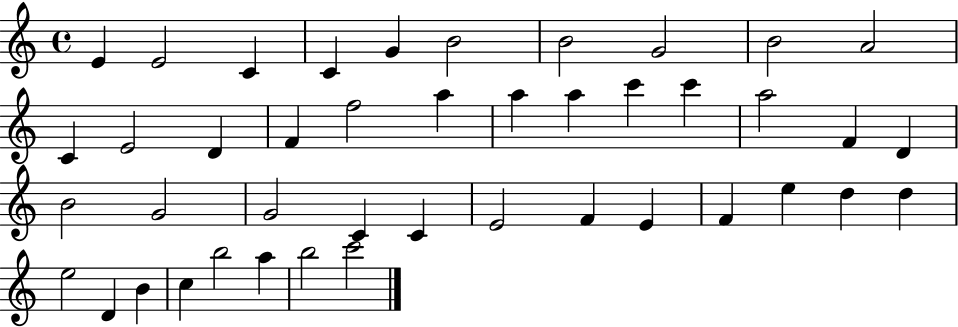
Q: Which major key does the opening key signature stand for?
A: C major